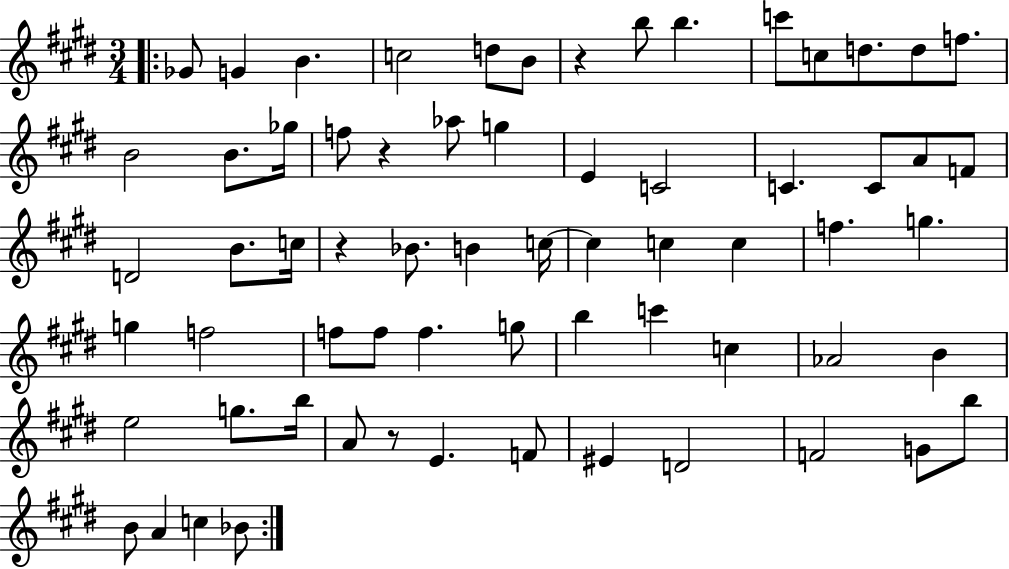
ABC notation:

X:1
T:
M:3/4
L:1/8
K:E
|: _G =G2 B3 | =c4 =d B | z2 b b3 | =c' =c =d3/2 =d =f3/2 |
B4 B3/2 _g/2 | =f z2 _a =g2 | E2 =C4 | =C3 =C A =F |
=D4 B3/2 =c/2 | z2 _B3/2 =B2 =c/2- | =c2 =c2 =c2 | =f3 =g3 |
=g2 =f4 | =f =f =f3 =g | b2 =c'2 =c2 | _A4 B2 |
e4 =g3/2 b/2 | A z E3 =F | ^E2 =D4 | =F4 =G b |
B A2 =c2 _B :|